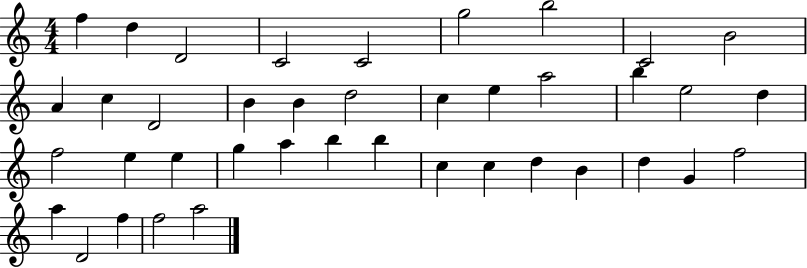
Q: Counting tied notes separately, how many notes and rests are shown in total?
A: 40